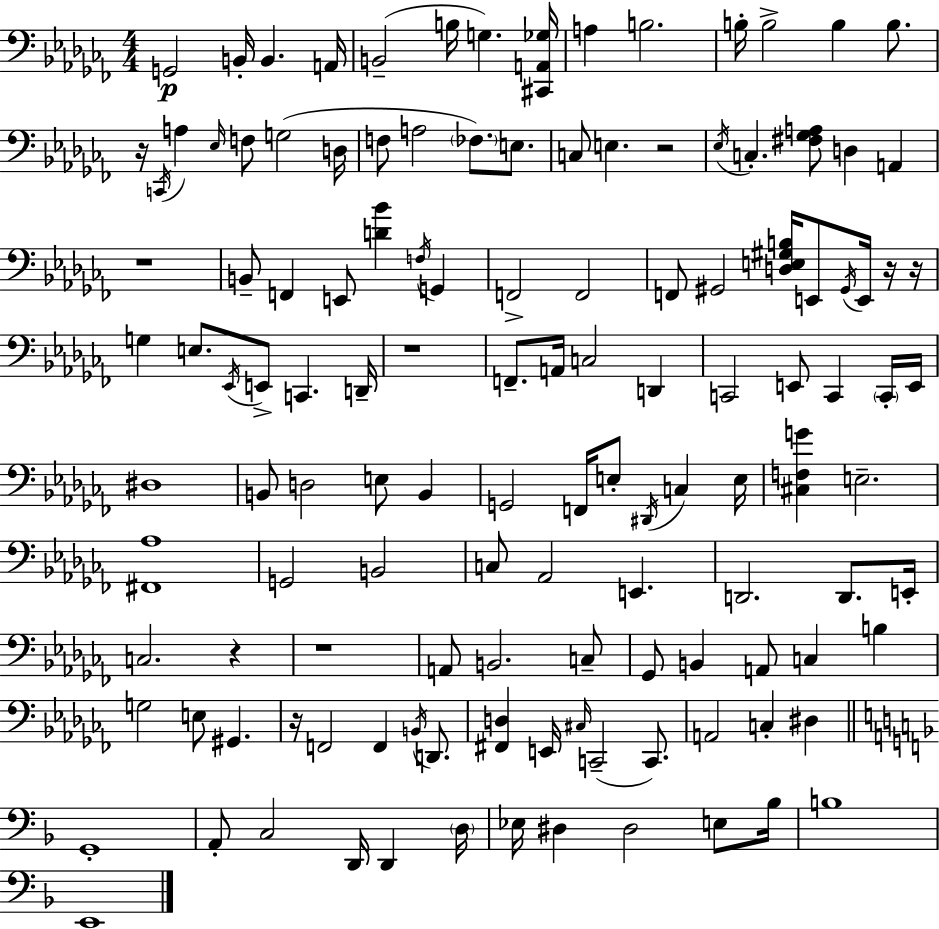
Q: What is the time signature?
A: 4/4